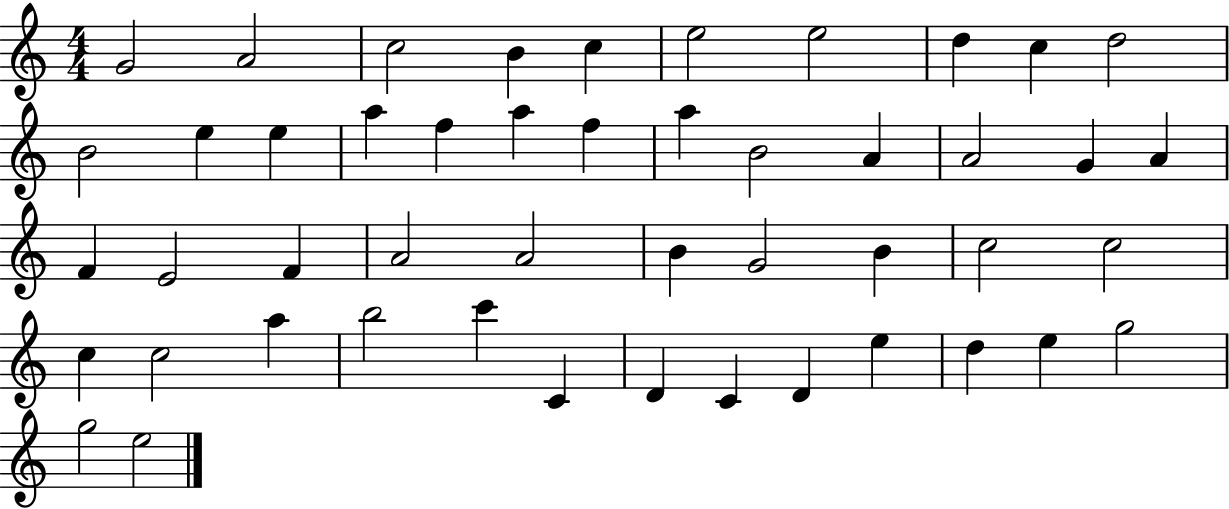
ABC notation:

X:1
T:
M:4/4
L:1/8
K:C
G4 A4 | c4 B2 c2 | e4 e4 | d2 c2 d4 |
B4 e2 e2 | a2 f2 a2 f2 | a2 B4 A2 | A4 G2 A2 |
F2 E4 F2 | A4 A4 | B2 G4 B2 | c4 c4 |
c2 c4 a2 | b4 c'2 C2 | D2 C2 D2 e2 | d2 e2 g4 |
g4 e4 |]